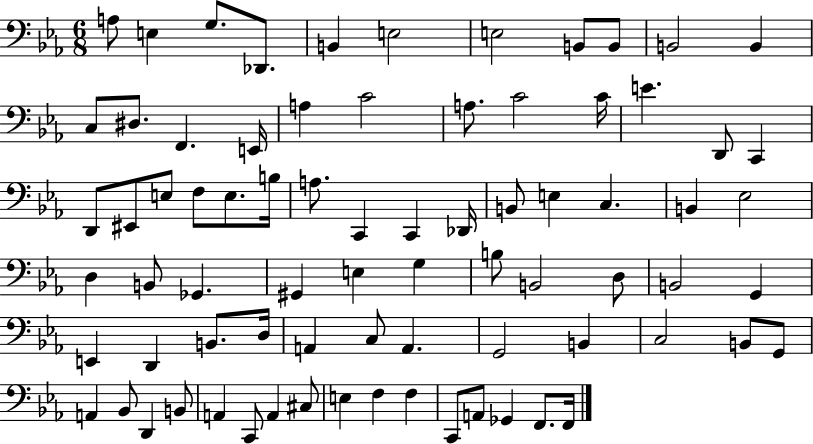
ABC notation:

X:1
T:
M:6/8
L:1/8
K:Eb clef=bass
=A, =E,2 G,3/2 _D,,3/2 | =B,,2 =E,4 | =E,4 =B,, =B,, | =B,,4 =B,,2 |
C, ^D,3/2 F,,3 =E,,/2 | =A,2 C4 | =A,3/2 C4 C/2 | =E3 D,, C,,2 |
D,, ^E,, =E, F, =E,3/2 =B,/2 | =A,3/2 C,,2 C,,2 _D,,/2 | =B,, =E,2 C,3 | =B,,2 E,4 |
D,2 =B,, _G,,3 | ^G,,2 =E,2 =G,2 | =B, =B,,4 D, | =B,,4 G,,2 |
=E,,2 D,,2 =B,,3/2 D,/2 | =A,,2 C, =A,,3 | G,,4 =B,,2 | C,4 =B,, G,, |
=A,,2 B,, D,,2 =B,, | =A,,2 C,, =A,,2 ^C, | =E,2 F,2 F,2 | C,, =A,, _G,,2 F,,3/2 F,,/2 |]